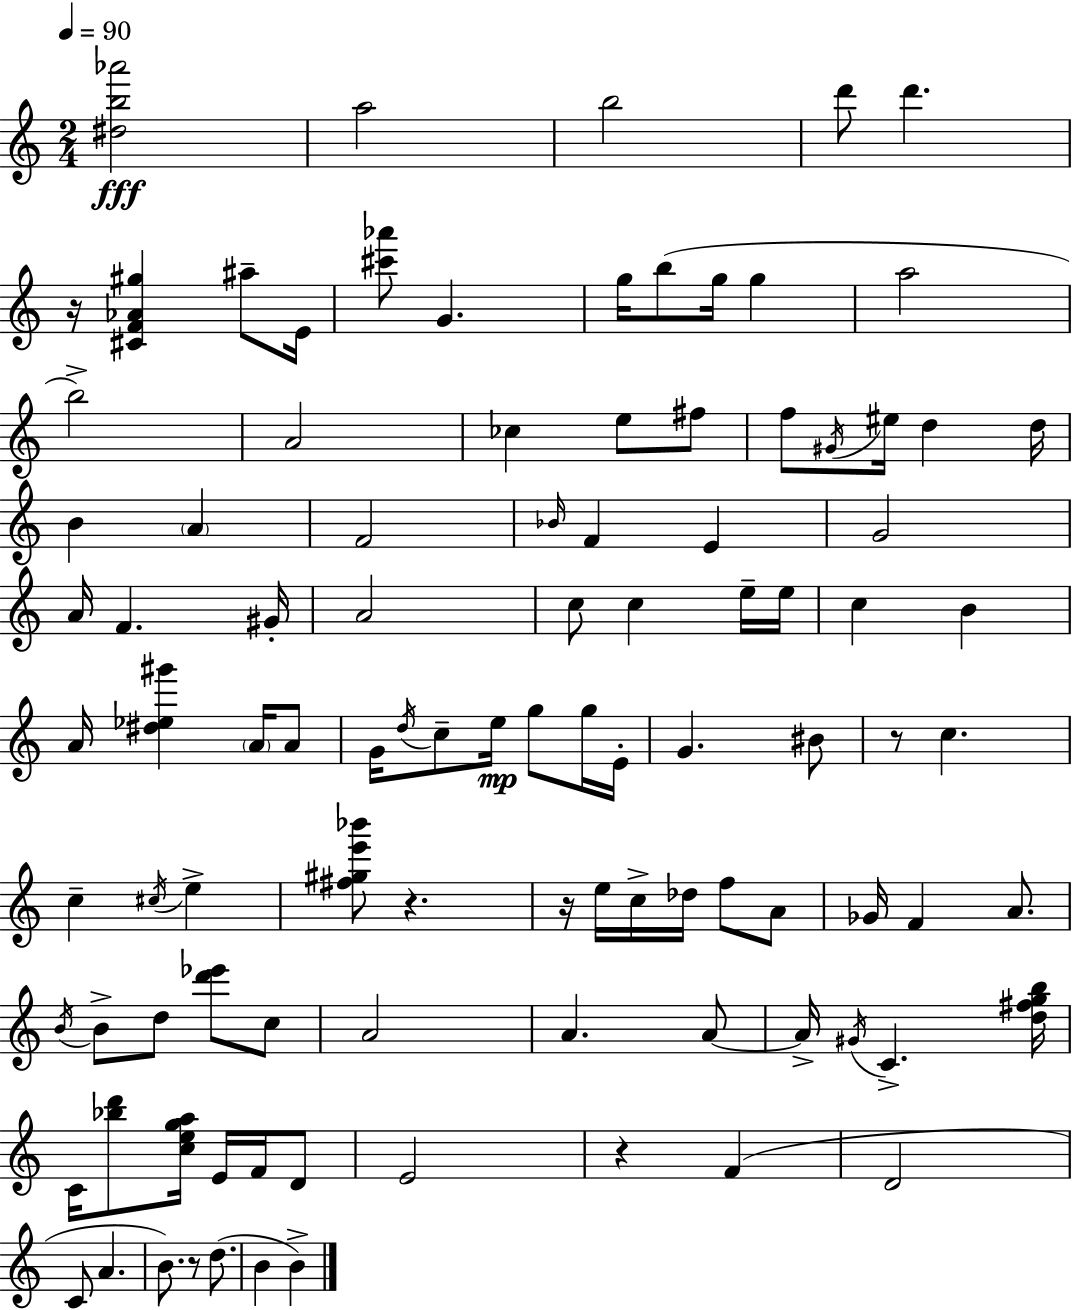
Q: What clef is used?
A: treble